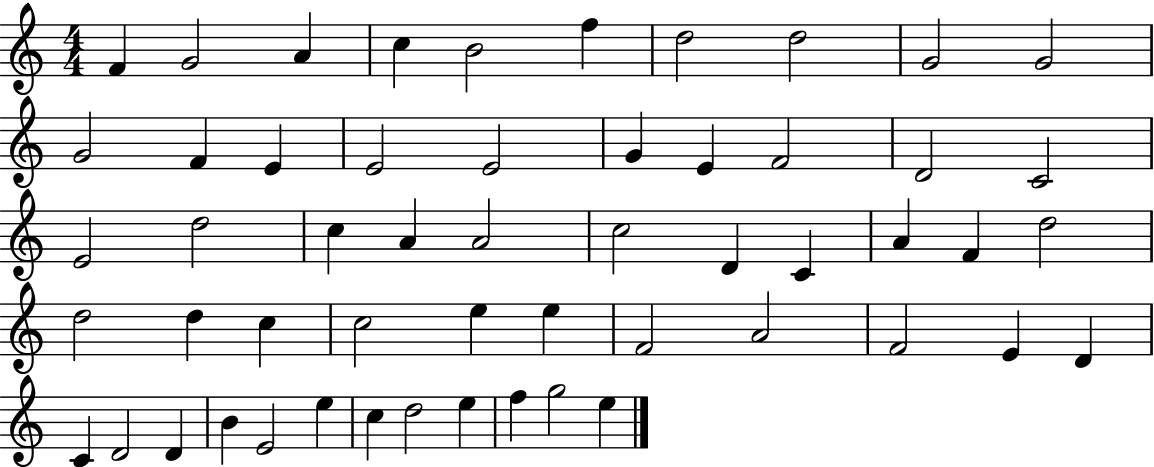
X:1
T:
M:4/4
L:1/8
K:C
F2 G4 A2 | c2 B4 f2 | d4 d4 | G4 G4 |
G4 F2 E2 | E4 E4 | G2 E2 F4 | D4 C4 |
E4 d4 | c2 A2 A4 | c4 D2 C2 | A2 F2 d4 |
d4 d2 c2 | c4 e2 e2 | F4 A4 | F4 E2 D2 |
C2 D4 D2 | B2 E4 e2 | c2 d4 e2 | f2 g4 e2 |]